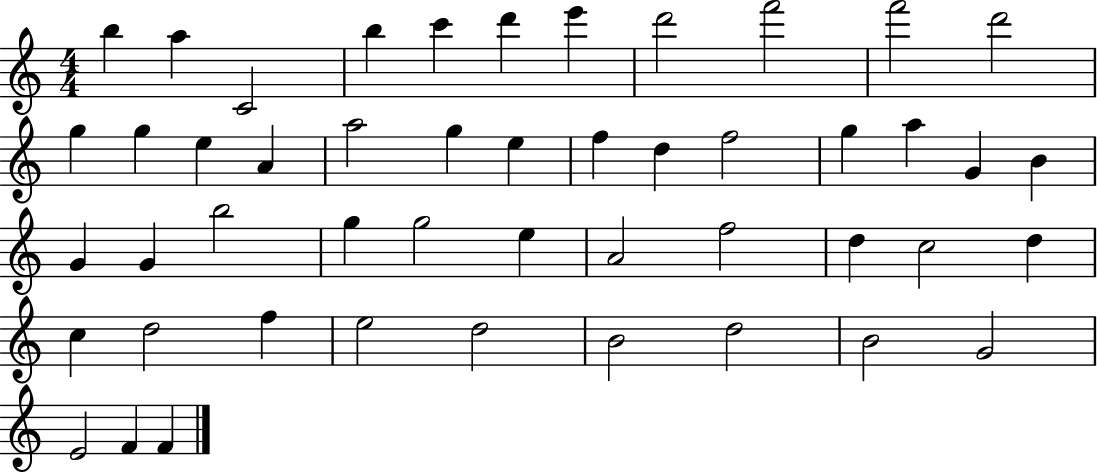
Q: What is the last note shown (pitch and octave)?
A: F4